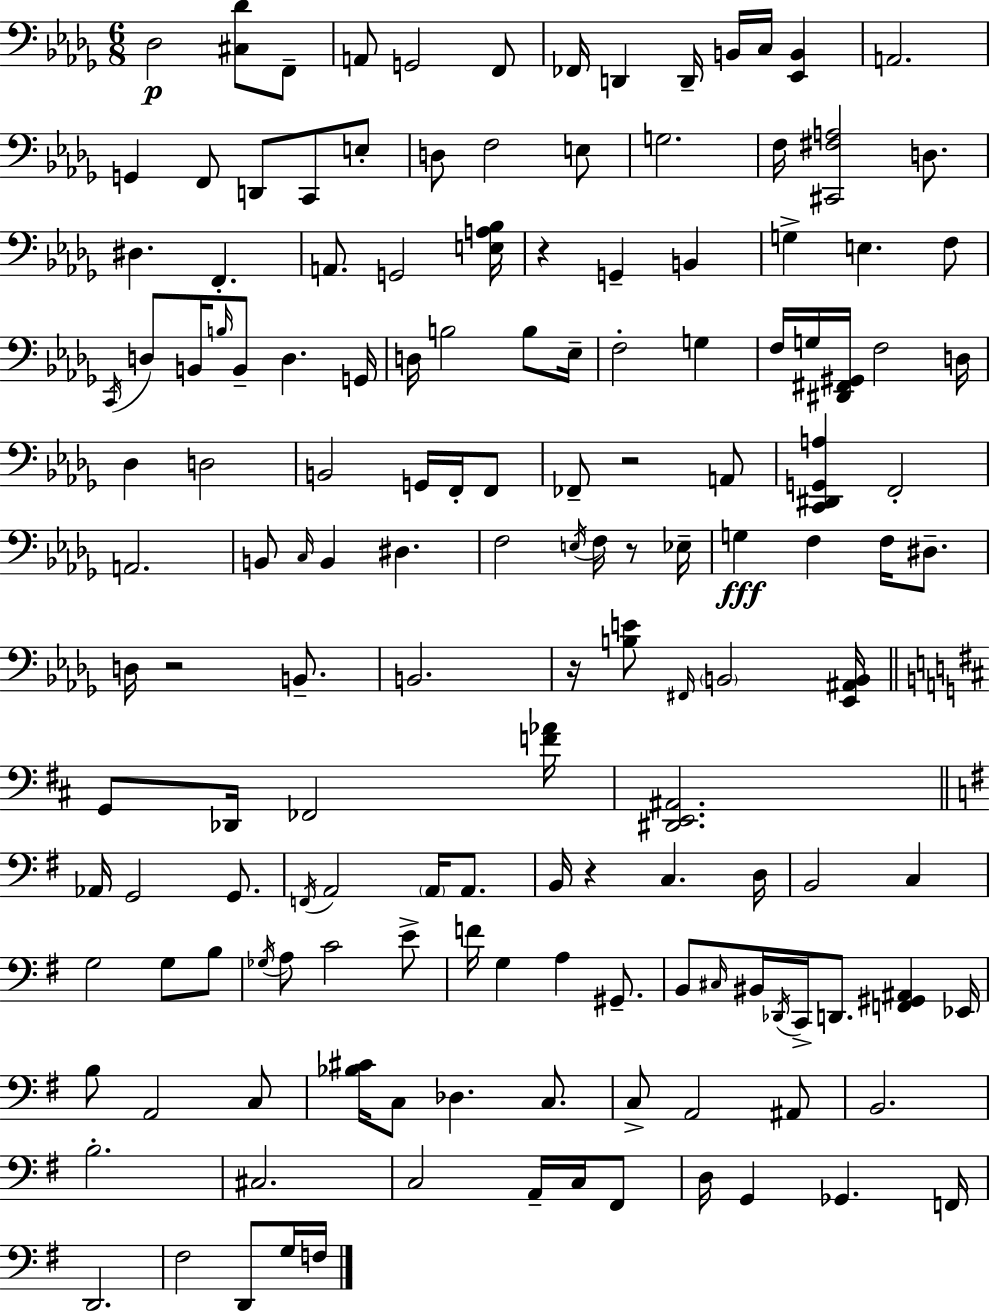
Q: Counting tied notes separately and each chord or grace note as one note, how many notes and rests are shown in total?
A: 151